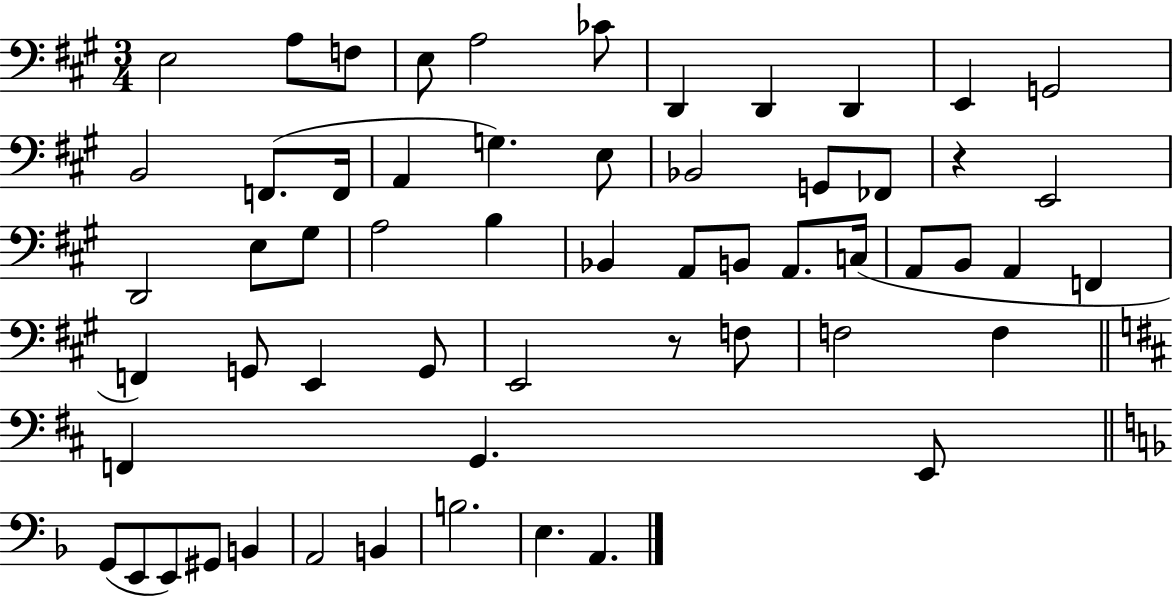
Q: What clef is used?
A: bass